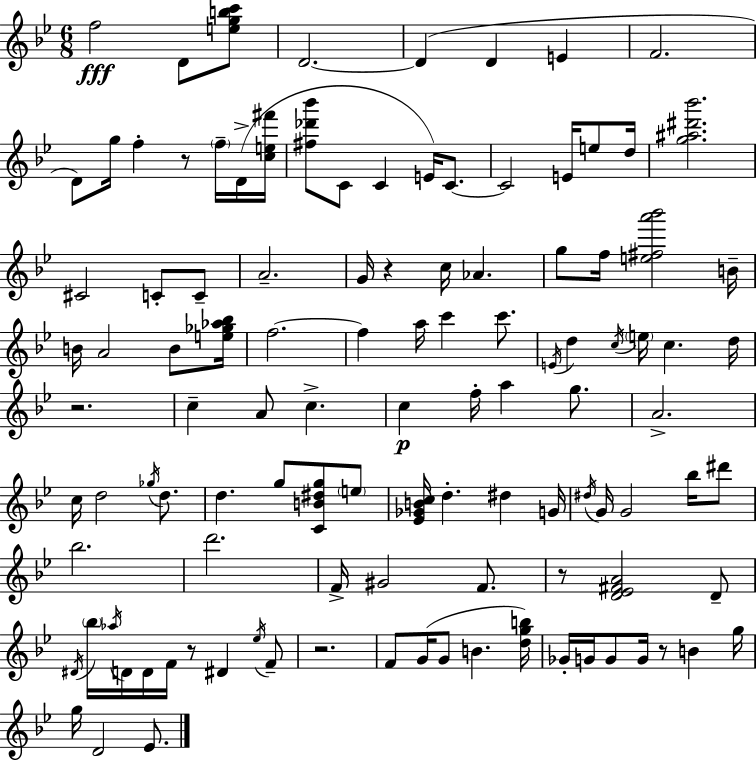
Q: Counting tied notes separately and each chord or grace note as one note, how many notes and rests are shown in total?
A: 112